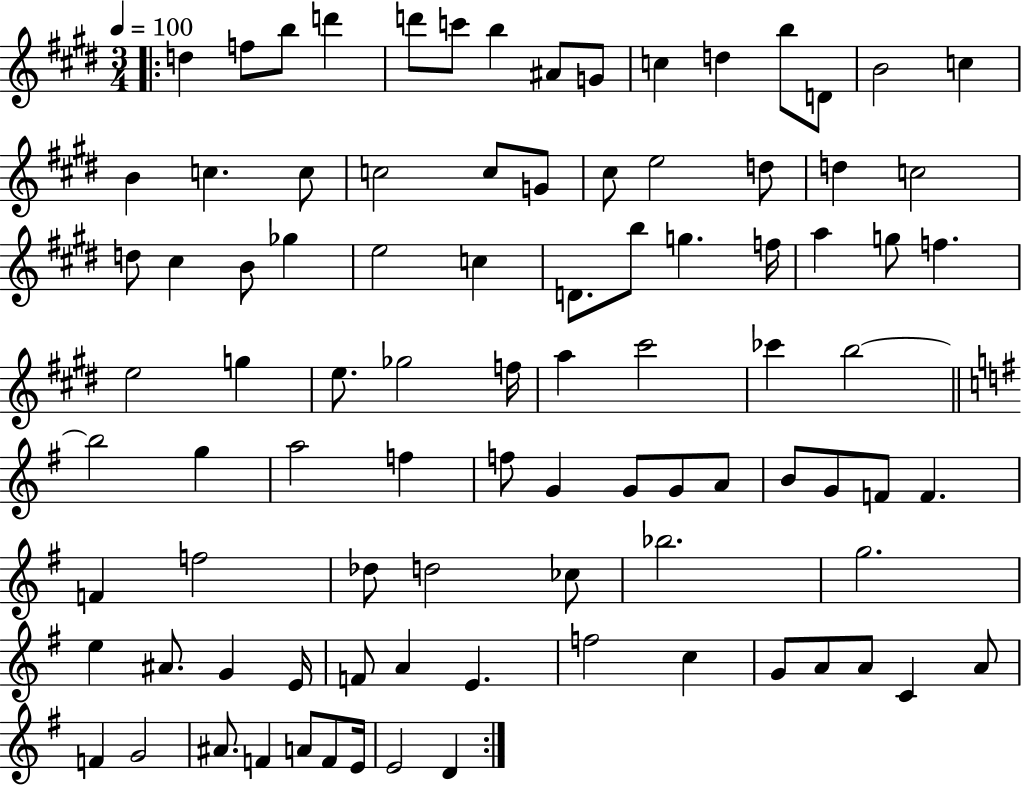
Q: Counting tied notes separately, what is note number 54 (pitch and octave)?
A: G4